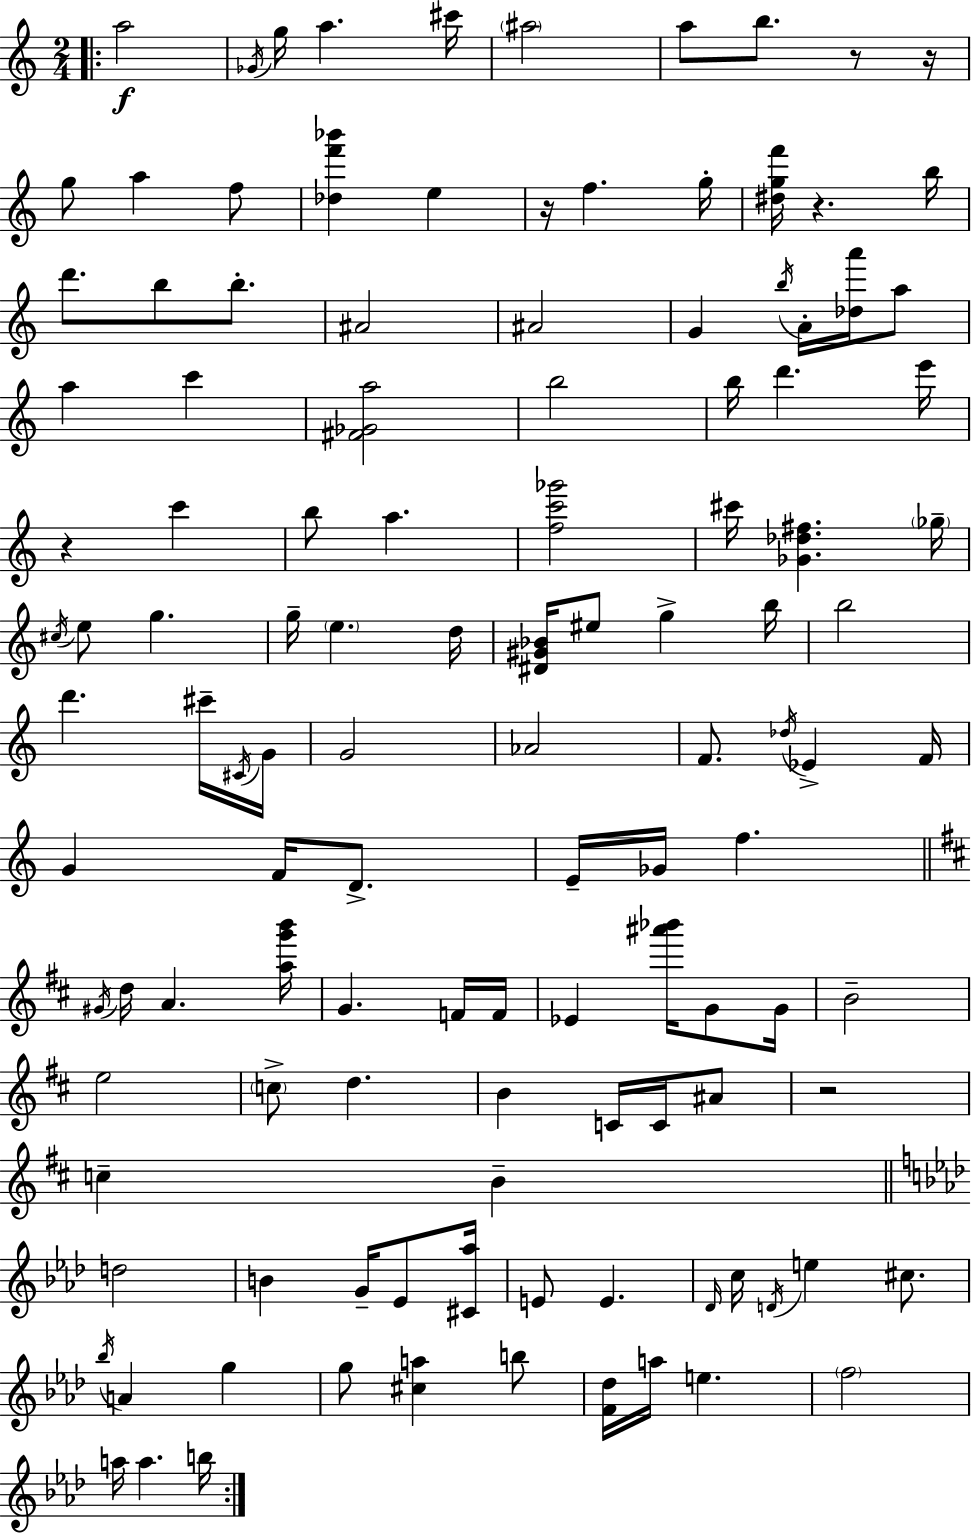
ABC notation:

X:1
T:
M:2/4
L:1/8
K:Am
|: !f!a4 | {/_G/2} =g/2 a3 ^c'/2 | ^a4 | a b3/2 z z/2 |
g a2 f | [_df'_b']2 e2 | z/2 f3 .g/2 | [^dgf']/2 z3 b/2 |
d'3/2 b .b3/2 | ^A4 | ^A4 | G2 {/b/2} .A/2 [_da']/2 a |
a2 c'2 | [^F_Ga]4 | b4 | b/2 d'3 e'/2 |
z2 c'2 | b a3 | [fc'_g']4 | ^c'/2 [_G_d^f]3 !tenuto!_g/2 |
{/^c/2} e g3 | !tenuto!g/2 e3 d/2 | [^D^G_B]/2 ^e !accent!=g2 =b/2 | b4 |
d'3 !tenuto!^c'/2 {/^C/2} G/2 | G4 | _A4 | F3/2 {/_d/2} !accent!_E2 F/2 |
G2 F/2 !accent!D3/2 | !tenuto!E/2 _G/2 f3 ||
K:D
{/^G/2} d/2 A3 [a=g'b']/2 | G3 =F/2 =F/2 | _E2 [^a'_b']/2 G G/2 | !tenuto!B4 |
e4 | !accent!=c d3 | B2 =C/2 =C/2 ^A | z4 |
!tenuto!=c2 !tenuto!B2 ||
K:Ab
=d4 | =B2 !tenuto!G/2 E [^Ca]/2 | =E =E3 | {D/2} c/2 {/=D/2} =e2 ^c3/2 |
{/b/2} =A2 g2 | g [^c=a]2 =b | [Fd]/2 =a/2 =e3 | f4 |
=a/2 =a3 =b/2 :|